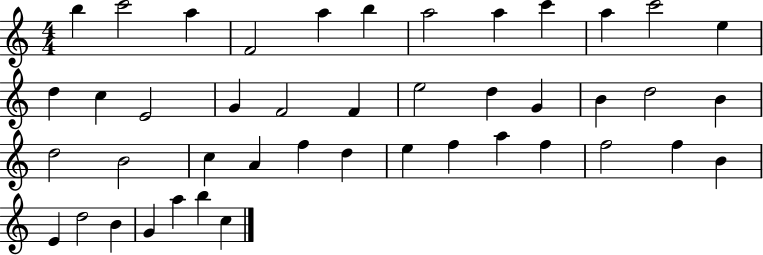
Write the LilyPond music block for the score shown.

{
  \clef treble
  \numericTimeSignature
  \time 4/4
  \key c \major
  b''4 c'''2 a''4 | f'2 a''4 b''4 | a''2 a''4 c'''4 | a''4 c'''2 e''4 | \break d''4 c''4 e'2 | g'4 f'2 f'4 | e''2 d''4 g'4 | b'4 d''2 b'4 | \break d''2 b'2 | c''4 a'4 f''4 d''4 | e''4 f''4 a''4 f''4 | f''2 f''4 b'4 | \break e'4 d''2 b'4 | g'4 a''4 b''4 c''4 | \bar "|."
}